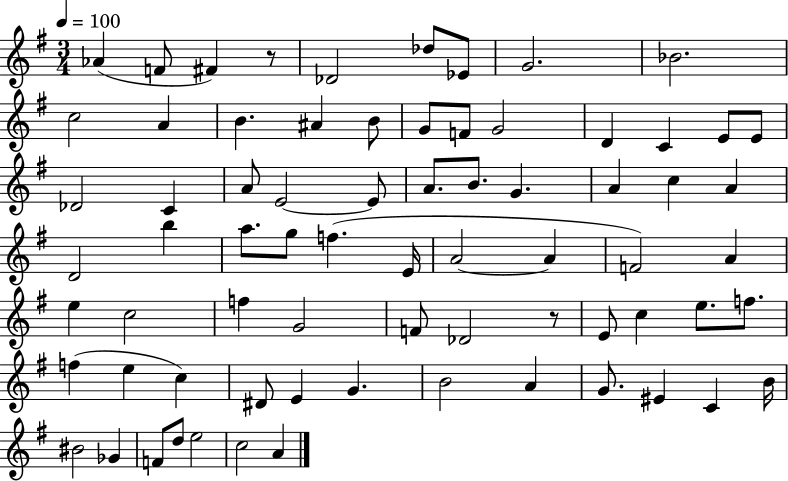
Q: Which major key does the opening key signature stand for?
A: G major